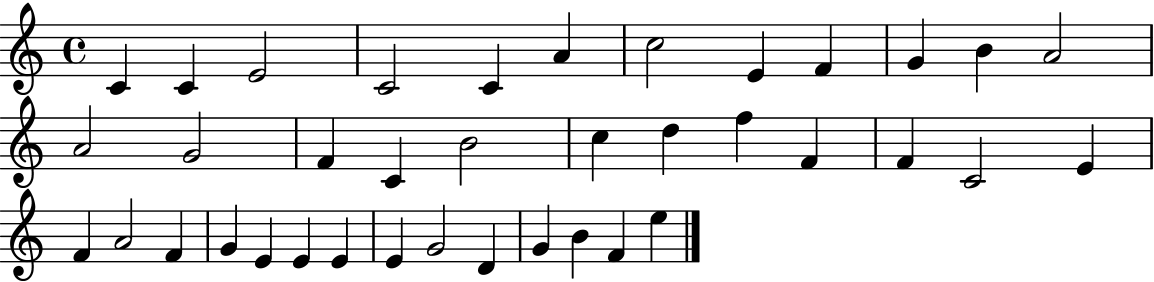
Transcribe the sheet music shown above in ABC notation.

X:1
T:
M:C
L:1/8
K:C
C2 C2 E4 | C4 C2 A2 | c4 E2 F2 | G2 B2 A4 |
A4 G4 | F2 C2 B4 | c2 d2 f2 F2 | F2 C4 E2 |
F2 A4 F2 | G2 E2 E2 E2 | E2 G4 D2 | G2 B2 F2 e2 |]